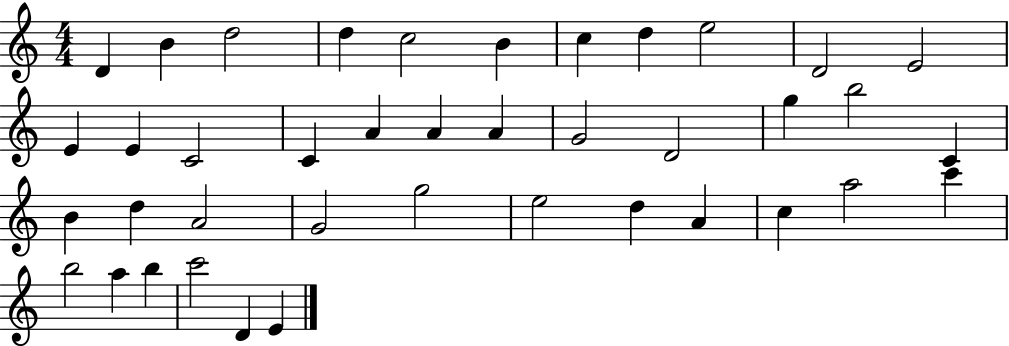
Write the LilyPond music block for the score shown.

{
  \clef treble
  \numericTimeSignature
  \time 4/4
  \key c \major
  d'4 b'4 d''2 | d''4 c''2 b'4 | c''4 d''4 e''2 | d'2 e'2 | \break e'4 e'4 c'2 | c'4 a'4 a'4 a'4 | g'2 d'2 | g''4 b''2 c'4 | \break b'4 d''4 a'2 | g'2 g''2 | e''2 d''4 a'4 | c''4 a''2 c'''4 | \break b''2 a''4 b''4 | c'''2 d'4 e'4 | \bar "|."
}